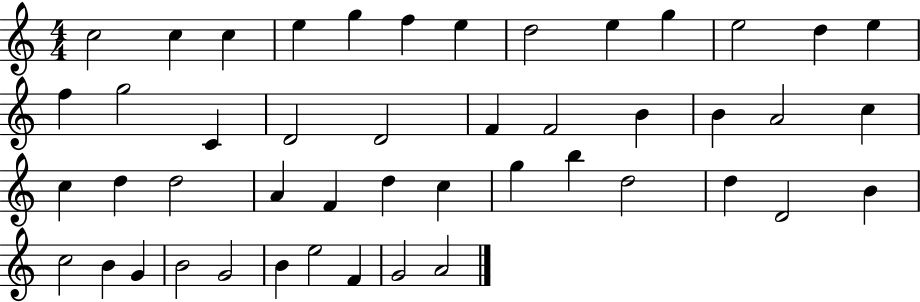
C5/h C5/q C5/q E5/q G5/q F5/q E5/q D5/h E5/q G5/q E5/h D5/q E5/q F5/q G5/h C4/q D4/h D4/h F4/q F4/h B4/q B4/q A4/h C5/q C5/q D5/q D5/h A4/q F4/q D5/q C5/q G5/q B5/q D5/h D5/q D4/h B4/q C5/h B4/q G4/q B4/h G4/h B4/q E5/h F4/q G4/h A4/h